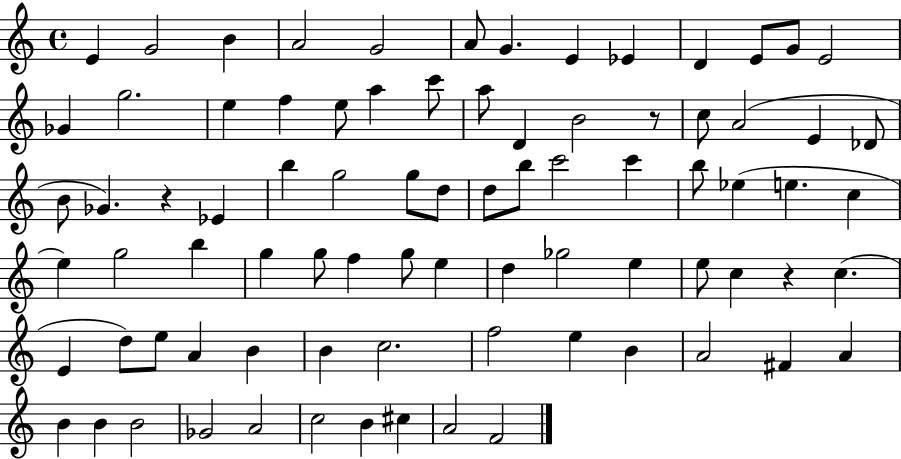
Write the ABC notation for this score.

X:1
T:
M:C
L:1/8
K:C
E2 G4 B2 | A4 G4 | A G3 E2 _E2 | D2 E G E4 |
_G2 =g6 | e2 f2 e a2 c' | a D2 B4 z | c (A4 E2 _D |
B _G3) z2 _E2 | b2 g4 g d | d b c'4 c'2 | b (_e2 =e3 c2 |
e2) g4 b2 | g2 g f2 g e2 | d2 _g4 e2 | e c2 z2 (c3 |
E2 d) e A2 B2 | B2 c6 | f4 e2 B2 | A4 ^F2 A2 |
B2 B2 B4 | _G4 A4 | c4 B2 ^c2 | A4 F4 |]